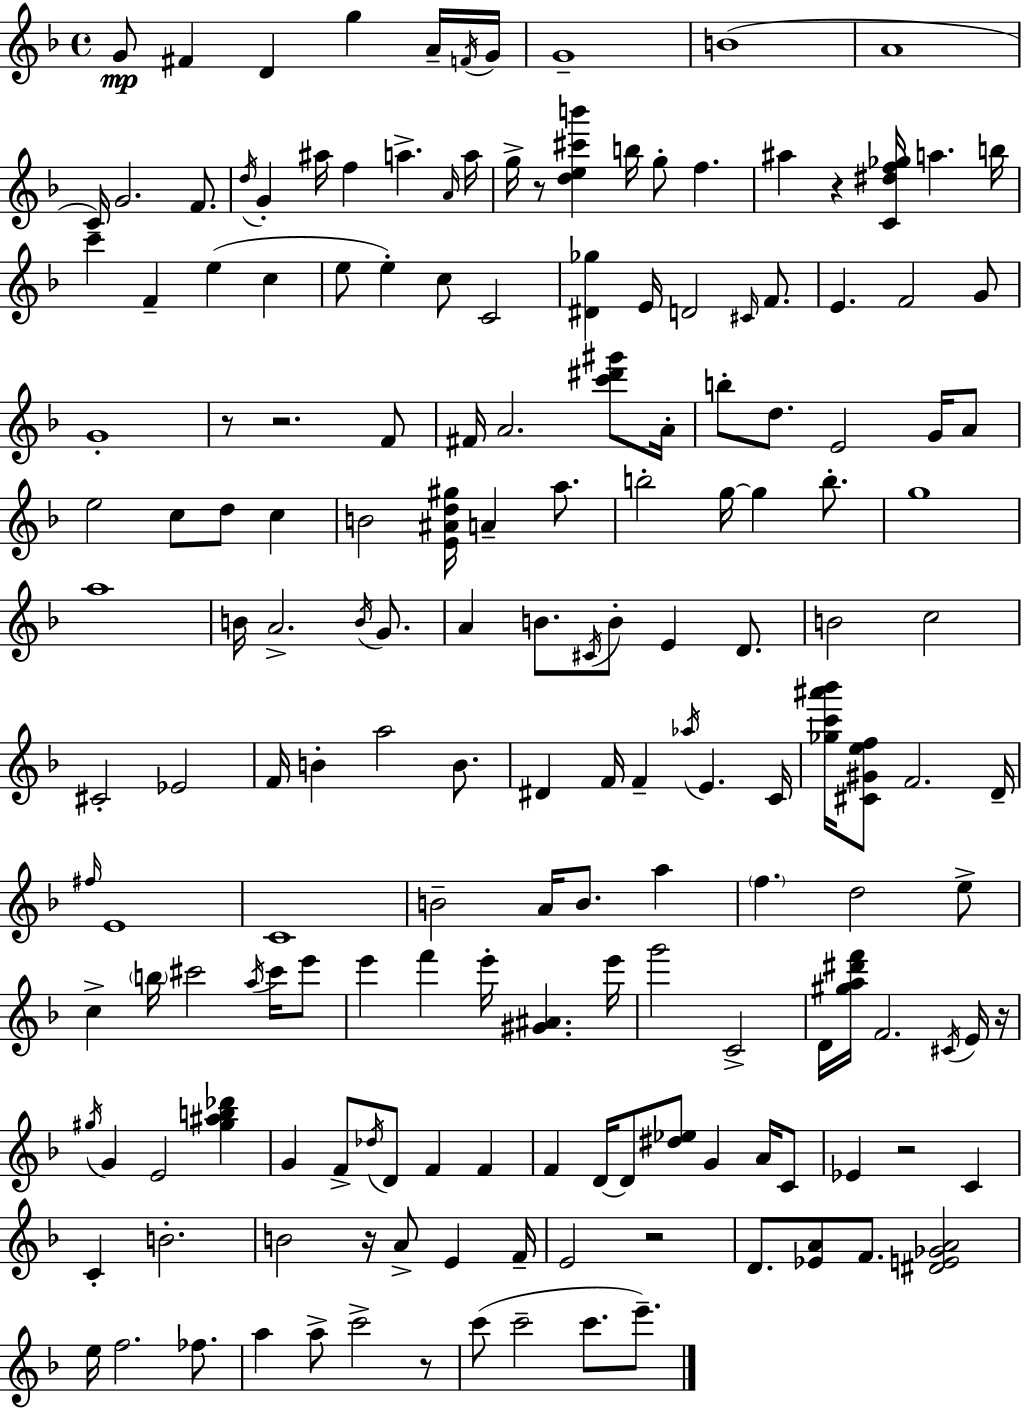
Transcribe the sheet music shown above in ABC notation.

X:1
T:
M:C
L:1/8
K:Dm
!mp!G ^F2 D2 g2 !tenuto!A/2 {/=F/2} G/2 | !tenuto!G8 | (=B8 | A8 |
!tenuto!C/2) G6 F3/2 | {/d/2} .G2 ^a/2 f2 !accent!=a3 {=A/2} =a/2 | !accent!g/2 z [de^c'=b']2 =b/2 .g f3 | ^a2 z2 [C^df_g]/2 =a3 =b/2 |
c'2 !tenuto!F2 (e2 c2 | e .e2) c C4 | [^D_g]2 E/2 =D4 {^C/2} F3/2 | E3 F4 G |
.G8 | z z6 F | ^F/2 A6 [c'^d'^g'] .A/2 | .=b d3/2 E4 G/2 A |
e4 c d c2 | =B4 [E^Ad^g]/2 !tenuto!=A2 =a3/2 | .=b4 g/2- g2 .=b3/2 | g8 |
a8 | =B/2 !accent!A6 {/=B/2} G3/2 | A2 =B3/2 {/^C/2} .=B E2 D3/2 | =B4 c4 |
.^C4 _E4 | F/2 .=B2 a4 =B3/2 | ^D2 F/2 !tenuto!F2 {/_a/2} E3 C/2 | [_gc'^a'b']/2 [^C^Gef] F6 !tenuto!D/2 |
{^f/2} E8 | C8 | !tenuto!=B4 A/2 =B3/2 a2 | f3 d4 !accent!e |
!accent!c2 =b/2 ^c'4 {/a/2} ^c'/2 e' | e'2 f'2 .e'/2 [^G^A]3 e'/2 | g'4 !accent!C4 | D/2 [^ga^d'f']/2 F6 {/^C/2} E/2 z/2 |
{/^g/2} =G2 E4 [^g^a=b_d']2 | G2 !accent!F {/_d/2} =D F2 F2 | F2 D/2- D [^d_e] G2 A/2 C | _E2 z4 C2 |
.C2 .=B6 | =B4 z/2 !accent!A E2 !tenuto!F/2 | E4 z4 | D3/2 [_EA] F3/2 [^D=E_GA]4 |
e/2 f6 _f3/2 | a2 !accent!a !accent!c'4 z | (c' !tenuto!c'4 c'3/2 !tenuto!e'3/2) |]